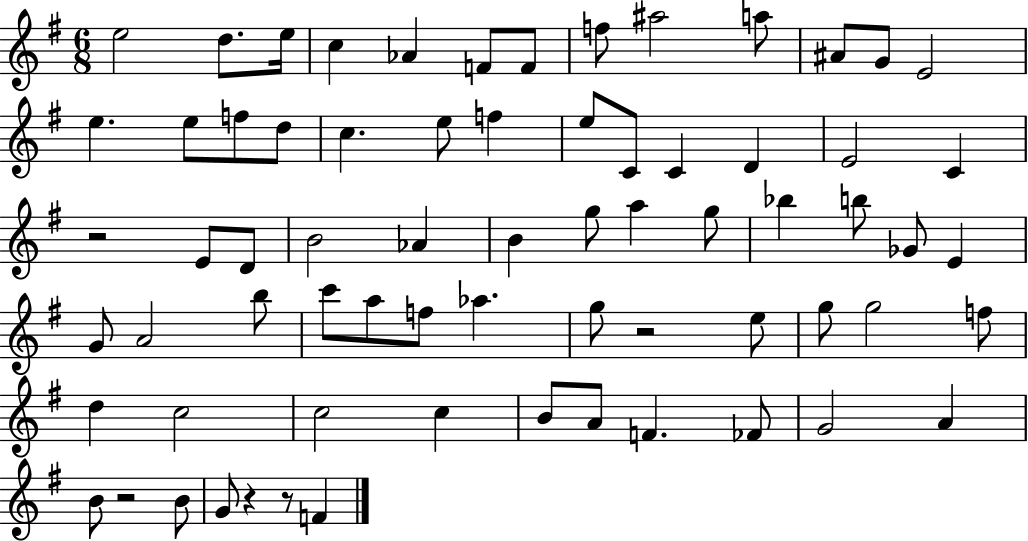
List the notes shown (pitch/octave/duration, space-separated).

E5/h D5/e. E5/s C5/q Ab4/q F4/e F4/e F5/e A#5/h A5/e A#4/e G4/e E4/h E5/q. E5/e F5/e D5/e C5/q. E5/e F5/q E5/e C4/e C4/q D4/q E4/h C4/q R/h E4/e D4/e B4/h Ab4/q B4/q G5/e A5/q G5/e Bb5/q B5/e Gb4/e E4/q G4/e A4/h B5/e C6/e A5/e F5/e Ab5/q. G5/e R/h E5/e G5/e G5/h F5/e D5/q C5/h C5/h C5/q B4/e A4/e F4/q. Fb4/e G4/h A4/q B4/e R/h B4/e G4/e R/q R/e F4/q